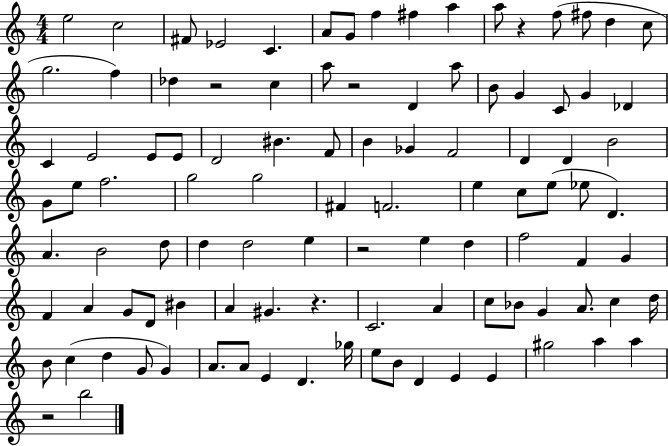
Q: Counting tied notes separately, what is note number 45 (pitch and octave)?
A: G5